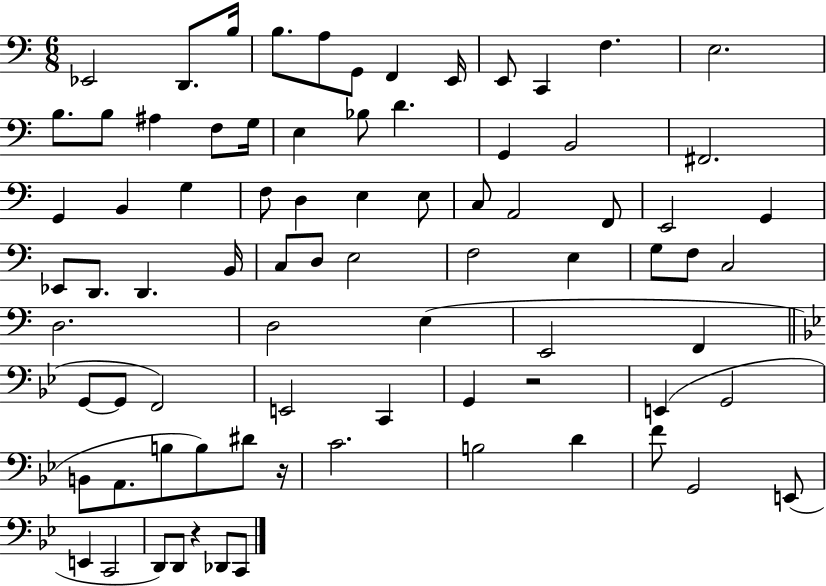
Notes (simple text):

Eb2/h D2/e. B3/s B3/e. A3/e G2/e F2/q E2/s E2/e C2/q F3/q. E3/h. B3/e. B3/e A#3/q F3/e G3/s E3/q Bb3/e D4/q. G2/q B2/h F#2/h. G2/q B2/q G3/q F3/e D3/q E3/q E3/e C3/e A2/h F2/e E2/h G2/q Eb2/e D2/e. D2/q. B2/s C3/e D3/e E3/h F3/h E3/q G3/e F3/e C3/h D3/h. D3/h E3/q E2/h F2/q G2/e G2/e F2/h E2/h C2/q G2/q R/h E2/q G2/h B2/e A2/e. B3/e B3/e D#4/e R/s C4/h. B3/h D4/q F4/e G2/h E2/e E2/q C2/h D2/e D2/e R/q Db2/e C2/e